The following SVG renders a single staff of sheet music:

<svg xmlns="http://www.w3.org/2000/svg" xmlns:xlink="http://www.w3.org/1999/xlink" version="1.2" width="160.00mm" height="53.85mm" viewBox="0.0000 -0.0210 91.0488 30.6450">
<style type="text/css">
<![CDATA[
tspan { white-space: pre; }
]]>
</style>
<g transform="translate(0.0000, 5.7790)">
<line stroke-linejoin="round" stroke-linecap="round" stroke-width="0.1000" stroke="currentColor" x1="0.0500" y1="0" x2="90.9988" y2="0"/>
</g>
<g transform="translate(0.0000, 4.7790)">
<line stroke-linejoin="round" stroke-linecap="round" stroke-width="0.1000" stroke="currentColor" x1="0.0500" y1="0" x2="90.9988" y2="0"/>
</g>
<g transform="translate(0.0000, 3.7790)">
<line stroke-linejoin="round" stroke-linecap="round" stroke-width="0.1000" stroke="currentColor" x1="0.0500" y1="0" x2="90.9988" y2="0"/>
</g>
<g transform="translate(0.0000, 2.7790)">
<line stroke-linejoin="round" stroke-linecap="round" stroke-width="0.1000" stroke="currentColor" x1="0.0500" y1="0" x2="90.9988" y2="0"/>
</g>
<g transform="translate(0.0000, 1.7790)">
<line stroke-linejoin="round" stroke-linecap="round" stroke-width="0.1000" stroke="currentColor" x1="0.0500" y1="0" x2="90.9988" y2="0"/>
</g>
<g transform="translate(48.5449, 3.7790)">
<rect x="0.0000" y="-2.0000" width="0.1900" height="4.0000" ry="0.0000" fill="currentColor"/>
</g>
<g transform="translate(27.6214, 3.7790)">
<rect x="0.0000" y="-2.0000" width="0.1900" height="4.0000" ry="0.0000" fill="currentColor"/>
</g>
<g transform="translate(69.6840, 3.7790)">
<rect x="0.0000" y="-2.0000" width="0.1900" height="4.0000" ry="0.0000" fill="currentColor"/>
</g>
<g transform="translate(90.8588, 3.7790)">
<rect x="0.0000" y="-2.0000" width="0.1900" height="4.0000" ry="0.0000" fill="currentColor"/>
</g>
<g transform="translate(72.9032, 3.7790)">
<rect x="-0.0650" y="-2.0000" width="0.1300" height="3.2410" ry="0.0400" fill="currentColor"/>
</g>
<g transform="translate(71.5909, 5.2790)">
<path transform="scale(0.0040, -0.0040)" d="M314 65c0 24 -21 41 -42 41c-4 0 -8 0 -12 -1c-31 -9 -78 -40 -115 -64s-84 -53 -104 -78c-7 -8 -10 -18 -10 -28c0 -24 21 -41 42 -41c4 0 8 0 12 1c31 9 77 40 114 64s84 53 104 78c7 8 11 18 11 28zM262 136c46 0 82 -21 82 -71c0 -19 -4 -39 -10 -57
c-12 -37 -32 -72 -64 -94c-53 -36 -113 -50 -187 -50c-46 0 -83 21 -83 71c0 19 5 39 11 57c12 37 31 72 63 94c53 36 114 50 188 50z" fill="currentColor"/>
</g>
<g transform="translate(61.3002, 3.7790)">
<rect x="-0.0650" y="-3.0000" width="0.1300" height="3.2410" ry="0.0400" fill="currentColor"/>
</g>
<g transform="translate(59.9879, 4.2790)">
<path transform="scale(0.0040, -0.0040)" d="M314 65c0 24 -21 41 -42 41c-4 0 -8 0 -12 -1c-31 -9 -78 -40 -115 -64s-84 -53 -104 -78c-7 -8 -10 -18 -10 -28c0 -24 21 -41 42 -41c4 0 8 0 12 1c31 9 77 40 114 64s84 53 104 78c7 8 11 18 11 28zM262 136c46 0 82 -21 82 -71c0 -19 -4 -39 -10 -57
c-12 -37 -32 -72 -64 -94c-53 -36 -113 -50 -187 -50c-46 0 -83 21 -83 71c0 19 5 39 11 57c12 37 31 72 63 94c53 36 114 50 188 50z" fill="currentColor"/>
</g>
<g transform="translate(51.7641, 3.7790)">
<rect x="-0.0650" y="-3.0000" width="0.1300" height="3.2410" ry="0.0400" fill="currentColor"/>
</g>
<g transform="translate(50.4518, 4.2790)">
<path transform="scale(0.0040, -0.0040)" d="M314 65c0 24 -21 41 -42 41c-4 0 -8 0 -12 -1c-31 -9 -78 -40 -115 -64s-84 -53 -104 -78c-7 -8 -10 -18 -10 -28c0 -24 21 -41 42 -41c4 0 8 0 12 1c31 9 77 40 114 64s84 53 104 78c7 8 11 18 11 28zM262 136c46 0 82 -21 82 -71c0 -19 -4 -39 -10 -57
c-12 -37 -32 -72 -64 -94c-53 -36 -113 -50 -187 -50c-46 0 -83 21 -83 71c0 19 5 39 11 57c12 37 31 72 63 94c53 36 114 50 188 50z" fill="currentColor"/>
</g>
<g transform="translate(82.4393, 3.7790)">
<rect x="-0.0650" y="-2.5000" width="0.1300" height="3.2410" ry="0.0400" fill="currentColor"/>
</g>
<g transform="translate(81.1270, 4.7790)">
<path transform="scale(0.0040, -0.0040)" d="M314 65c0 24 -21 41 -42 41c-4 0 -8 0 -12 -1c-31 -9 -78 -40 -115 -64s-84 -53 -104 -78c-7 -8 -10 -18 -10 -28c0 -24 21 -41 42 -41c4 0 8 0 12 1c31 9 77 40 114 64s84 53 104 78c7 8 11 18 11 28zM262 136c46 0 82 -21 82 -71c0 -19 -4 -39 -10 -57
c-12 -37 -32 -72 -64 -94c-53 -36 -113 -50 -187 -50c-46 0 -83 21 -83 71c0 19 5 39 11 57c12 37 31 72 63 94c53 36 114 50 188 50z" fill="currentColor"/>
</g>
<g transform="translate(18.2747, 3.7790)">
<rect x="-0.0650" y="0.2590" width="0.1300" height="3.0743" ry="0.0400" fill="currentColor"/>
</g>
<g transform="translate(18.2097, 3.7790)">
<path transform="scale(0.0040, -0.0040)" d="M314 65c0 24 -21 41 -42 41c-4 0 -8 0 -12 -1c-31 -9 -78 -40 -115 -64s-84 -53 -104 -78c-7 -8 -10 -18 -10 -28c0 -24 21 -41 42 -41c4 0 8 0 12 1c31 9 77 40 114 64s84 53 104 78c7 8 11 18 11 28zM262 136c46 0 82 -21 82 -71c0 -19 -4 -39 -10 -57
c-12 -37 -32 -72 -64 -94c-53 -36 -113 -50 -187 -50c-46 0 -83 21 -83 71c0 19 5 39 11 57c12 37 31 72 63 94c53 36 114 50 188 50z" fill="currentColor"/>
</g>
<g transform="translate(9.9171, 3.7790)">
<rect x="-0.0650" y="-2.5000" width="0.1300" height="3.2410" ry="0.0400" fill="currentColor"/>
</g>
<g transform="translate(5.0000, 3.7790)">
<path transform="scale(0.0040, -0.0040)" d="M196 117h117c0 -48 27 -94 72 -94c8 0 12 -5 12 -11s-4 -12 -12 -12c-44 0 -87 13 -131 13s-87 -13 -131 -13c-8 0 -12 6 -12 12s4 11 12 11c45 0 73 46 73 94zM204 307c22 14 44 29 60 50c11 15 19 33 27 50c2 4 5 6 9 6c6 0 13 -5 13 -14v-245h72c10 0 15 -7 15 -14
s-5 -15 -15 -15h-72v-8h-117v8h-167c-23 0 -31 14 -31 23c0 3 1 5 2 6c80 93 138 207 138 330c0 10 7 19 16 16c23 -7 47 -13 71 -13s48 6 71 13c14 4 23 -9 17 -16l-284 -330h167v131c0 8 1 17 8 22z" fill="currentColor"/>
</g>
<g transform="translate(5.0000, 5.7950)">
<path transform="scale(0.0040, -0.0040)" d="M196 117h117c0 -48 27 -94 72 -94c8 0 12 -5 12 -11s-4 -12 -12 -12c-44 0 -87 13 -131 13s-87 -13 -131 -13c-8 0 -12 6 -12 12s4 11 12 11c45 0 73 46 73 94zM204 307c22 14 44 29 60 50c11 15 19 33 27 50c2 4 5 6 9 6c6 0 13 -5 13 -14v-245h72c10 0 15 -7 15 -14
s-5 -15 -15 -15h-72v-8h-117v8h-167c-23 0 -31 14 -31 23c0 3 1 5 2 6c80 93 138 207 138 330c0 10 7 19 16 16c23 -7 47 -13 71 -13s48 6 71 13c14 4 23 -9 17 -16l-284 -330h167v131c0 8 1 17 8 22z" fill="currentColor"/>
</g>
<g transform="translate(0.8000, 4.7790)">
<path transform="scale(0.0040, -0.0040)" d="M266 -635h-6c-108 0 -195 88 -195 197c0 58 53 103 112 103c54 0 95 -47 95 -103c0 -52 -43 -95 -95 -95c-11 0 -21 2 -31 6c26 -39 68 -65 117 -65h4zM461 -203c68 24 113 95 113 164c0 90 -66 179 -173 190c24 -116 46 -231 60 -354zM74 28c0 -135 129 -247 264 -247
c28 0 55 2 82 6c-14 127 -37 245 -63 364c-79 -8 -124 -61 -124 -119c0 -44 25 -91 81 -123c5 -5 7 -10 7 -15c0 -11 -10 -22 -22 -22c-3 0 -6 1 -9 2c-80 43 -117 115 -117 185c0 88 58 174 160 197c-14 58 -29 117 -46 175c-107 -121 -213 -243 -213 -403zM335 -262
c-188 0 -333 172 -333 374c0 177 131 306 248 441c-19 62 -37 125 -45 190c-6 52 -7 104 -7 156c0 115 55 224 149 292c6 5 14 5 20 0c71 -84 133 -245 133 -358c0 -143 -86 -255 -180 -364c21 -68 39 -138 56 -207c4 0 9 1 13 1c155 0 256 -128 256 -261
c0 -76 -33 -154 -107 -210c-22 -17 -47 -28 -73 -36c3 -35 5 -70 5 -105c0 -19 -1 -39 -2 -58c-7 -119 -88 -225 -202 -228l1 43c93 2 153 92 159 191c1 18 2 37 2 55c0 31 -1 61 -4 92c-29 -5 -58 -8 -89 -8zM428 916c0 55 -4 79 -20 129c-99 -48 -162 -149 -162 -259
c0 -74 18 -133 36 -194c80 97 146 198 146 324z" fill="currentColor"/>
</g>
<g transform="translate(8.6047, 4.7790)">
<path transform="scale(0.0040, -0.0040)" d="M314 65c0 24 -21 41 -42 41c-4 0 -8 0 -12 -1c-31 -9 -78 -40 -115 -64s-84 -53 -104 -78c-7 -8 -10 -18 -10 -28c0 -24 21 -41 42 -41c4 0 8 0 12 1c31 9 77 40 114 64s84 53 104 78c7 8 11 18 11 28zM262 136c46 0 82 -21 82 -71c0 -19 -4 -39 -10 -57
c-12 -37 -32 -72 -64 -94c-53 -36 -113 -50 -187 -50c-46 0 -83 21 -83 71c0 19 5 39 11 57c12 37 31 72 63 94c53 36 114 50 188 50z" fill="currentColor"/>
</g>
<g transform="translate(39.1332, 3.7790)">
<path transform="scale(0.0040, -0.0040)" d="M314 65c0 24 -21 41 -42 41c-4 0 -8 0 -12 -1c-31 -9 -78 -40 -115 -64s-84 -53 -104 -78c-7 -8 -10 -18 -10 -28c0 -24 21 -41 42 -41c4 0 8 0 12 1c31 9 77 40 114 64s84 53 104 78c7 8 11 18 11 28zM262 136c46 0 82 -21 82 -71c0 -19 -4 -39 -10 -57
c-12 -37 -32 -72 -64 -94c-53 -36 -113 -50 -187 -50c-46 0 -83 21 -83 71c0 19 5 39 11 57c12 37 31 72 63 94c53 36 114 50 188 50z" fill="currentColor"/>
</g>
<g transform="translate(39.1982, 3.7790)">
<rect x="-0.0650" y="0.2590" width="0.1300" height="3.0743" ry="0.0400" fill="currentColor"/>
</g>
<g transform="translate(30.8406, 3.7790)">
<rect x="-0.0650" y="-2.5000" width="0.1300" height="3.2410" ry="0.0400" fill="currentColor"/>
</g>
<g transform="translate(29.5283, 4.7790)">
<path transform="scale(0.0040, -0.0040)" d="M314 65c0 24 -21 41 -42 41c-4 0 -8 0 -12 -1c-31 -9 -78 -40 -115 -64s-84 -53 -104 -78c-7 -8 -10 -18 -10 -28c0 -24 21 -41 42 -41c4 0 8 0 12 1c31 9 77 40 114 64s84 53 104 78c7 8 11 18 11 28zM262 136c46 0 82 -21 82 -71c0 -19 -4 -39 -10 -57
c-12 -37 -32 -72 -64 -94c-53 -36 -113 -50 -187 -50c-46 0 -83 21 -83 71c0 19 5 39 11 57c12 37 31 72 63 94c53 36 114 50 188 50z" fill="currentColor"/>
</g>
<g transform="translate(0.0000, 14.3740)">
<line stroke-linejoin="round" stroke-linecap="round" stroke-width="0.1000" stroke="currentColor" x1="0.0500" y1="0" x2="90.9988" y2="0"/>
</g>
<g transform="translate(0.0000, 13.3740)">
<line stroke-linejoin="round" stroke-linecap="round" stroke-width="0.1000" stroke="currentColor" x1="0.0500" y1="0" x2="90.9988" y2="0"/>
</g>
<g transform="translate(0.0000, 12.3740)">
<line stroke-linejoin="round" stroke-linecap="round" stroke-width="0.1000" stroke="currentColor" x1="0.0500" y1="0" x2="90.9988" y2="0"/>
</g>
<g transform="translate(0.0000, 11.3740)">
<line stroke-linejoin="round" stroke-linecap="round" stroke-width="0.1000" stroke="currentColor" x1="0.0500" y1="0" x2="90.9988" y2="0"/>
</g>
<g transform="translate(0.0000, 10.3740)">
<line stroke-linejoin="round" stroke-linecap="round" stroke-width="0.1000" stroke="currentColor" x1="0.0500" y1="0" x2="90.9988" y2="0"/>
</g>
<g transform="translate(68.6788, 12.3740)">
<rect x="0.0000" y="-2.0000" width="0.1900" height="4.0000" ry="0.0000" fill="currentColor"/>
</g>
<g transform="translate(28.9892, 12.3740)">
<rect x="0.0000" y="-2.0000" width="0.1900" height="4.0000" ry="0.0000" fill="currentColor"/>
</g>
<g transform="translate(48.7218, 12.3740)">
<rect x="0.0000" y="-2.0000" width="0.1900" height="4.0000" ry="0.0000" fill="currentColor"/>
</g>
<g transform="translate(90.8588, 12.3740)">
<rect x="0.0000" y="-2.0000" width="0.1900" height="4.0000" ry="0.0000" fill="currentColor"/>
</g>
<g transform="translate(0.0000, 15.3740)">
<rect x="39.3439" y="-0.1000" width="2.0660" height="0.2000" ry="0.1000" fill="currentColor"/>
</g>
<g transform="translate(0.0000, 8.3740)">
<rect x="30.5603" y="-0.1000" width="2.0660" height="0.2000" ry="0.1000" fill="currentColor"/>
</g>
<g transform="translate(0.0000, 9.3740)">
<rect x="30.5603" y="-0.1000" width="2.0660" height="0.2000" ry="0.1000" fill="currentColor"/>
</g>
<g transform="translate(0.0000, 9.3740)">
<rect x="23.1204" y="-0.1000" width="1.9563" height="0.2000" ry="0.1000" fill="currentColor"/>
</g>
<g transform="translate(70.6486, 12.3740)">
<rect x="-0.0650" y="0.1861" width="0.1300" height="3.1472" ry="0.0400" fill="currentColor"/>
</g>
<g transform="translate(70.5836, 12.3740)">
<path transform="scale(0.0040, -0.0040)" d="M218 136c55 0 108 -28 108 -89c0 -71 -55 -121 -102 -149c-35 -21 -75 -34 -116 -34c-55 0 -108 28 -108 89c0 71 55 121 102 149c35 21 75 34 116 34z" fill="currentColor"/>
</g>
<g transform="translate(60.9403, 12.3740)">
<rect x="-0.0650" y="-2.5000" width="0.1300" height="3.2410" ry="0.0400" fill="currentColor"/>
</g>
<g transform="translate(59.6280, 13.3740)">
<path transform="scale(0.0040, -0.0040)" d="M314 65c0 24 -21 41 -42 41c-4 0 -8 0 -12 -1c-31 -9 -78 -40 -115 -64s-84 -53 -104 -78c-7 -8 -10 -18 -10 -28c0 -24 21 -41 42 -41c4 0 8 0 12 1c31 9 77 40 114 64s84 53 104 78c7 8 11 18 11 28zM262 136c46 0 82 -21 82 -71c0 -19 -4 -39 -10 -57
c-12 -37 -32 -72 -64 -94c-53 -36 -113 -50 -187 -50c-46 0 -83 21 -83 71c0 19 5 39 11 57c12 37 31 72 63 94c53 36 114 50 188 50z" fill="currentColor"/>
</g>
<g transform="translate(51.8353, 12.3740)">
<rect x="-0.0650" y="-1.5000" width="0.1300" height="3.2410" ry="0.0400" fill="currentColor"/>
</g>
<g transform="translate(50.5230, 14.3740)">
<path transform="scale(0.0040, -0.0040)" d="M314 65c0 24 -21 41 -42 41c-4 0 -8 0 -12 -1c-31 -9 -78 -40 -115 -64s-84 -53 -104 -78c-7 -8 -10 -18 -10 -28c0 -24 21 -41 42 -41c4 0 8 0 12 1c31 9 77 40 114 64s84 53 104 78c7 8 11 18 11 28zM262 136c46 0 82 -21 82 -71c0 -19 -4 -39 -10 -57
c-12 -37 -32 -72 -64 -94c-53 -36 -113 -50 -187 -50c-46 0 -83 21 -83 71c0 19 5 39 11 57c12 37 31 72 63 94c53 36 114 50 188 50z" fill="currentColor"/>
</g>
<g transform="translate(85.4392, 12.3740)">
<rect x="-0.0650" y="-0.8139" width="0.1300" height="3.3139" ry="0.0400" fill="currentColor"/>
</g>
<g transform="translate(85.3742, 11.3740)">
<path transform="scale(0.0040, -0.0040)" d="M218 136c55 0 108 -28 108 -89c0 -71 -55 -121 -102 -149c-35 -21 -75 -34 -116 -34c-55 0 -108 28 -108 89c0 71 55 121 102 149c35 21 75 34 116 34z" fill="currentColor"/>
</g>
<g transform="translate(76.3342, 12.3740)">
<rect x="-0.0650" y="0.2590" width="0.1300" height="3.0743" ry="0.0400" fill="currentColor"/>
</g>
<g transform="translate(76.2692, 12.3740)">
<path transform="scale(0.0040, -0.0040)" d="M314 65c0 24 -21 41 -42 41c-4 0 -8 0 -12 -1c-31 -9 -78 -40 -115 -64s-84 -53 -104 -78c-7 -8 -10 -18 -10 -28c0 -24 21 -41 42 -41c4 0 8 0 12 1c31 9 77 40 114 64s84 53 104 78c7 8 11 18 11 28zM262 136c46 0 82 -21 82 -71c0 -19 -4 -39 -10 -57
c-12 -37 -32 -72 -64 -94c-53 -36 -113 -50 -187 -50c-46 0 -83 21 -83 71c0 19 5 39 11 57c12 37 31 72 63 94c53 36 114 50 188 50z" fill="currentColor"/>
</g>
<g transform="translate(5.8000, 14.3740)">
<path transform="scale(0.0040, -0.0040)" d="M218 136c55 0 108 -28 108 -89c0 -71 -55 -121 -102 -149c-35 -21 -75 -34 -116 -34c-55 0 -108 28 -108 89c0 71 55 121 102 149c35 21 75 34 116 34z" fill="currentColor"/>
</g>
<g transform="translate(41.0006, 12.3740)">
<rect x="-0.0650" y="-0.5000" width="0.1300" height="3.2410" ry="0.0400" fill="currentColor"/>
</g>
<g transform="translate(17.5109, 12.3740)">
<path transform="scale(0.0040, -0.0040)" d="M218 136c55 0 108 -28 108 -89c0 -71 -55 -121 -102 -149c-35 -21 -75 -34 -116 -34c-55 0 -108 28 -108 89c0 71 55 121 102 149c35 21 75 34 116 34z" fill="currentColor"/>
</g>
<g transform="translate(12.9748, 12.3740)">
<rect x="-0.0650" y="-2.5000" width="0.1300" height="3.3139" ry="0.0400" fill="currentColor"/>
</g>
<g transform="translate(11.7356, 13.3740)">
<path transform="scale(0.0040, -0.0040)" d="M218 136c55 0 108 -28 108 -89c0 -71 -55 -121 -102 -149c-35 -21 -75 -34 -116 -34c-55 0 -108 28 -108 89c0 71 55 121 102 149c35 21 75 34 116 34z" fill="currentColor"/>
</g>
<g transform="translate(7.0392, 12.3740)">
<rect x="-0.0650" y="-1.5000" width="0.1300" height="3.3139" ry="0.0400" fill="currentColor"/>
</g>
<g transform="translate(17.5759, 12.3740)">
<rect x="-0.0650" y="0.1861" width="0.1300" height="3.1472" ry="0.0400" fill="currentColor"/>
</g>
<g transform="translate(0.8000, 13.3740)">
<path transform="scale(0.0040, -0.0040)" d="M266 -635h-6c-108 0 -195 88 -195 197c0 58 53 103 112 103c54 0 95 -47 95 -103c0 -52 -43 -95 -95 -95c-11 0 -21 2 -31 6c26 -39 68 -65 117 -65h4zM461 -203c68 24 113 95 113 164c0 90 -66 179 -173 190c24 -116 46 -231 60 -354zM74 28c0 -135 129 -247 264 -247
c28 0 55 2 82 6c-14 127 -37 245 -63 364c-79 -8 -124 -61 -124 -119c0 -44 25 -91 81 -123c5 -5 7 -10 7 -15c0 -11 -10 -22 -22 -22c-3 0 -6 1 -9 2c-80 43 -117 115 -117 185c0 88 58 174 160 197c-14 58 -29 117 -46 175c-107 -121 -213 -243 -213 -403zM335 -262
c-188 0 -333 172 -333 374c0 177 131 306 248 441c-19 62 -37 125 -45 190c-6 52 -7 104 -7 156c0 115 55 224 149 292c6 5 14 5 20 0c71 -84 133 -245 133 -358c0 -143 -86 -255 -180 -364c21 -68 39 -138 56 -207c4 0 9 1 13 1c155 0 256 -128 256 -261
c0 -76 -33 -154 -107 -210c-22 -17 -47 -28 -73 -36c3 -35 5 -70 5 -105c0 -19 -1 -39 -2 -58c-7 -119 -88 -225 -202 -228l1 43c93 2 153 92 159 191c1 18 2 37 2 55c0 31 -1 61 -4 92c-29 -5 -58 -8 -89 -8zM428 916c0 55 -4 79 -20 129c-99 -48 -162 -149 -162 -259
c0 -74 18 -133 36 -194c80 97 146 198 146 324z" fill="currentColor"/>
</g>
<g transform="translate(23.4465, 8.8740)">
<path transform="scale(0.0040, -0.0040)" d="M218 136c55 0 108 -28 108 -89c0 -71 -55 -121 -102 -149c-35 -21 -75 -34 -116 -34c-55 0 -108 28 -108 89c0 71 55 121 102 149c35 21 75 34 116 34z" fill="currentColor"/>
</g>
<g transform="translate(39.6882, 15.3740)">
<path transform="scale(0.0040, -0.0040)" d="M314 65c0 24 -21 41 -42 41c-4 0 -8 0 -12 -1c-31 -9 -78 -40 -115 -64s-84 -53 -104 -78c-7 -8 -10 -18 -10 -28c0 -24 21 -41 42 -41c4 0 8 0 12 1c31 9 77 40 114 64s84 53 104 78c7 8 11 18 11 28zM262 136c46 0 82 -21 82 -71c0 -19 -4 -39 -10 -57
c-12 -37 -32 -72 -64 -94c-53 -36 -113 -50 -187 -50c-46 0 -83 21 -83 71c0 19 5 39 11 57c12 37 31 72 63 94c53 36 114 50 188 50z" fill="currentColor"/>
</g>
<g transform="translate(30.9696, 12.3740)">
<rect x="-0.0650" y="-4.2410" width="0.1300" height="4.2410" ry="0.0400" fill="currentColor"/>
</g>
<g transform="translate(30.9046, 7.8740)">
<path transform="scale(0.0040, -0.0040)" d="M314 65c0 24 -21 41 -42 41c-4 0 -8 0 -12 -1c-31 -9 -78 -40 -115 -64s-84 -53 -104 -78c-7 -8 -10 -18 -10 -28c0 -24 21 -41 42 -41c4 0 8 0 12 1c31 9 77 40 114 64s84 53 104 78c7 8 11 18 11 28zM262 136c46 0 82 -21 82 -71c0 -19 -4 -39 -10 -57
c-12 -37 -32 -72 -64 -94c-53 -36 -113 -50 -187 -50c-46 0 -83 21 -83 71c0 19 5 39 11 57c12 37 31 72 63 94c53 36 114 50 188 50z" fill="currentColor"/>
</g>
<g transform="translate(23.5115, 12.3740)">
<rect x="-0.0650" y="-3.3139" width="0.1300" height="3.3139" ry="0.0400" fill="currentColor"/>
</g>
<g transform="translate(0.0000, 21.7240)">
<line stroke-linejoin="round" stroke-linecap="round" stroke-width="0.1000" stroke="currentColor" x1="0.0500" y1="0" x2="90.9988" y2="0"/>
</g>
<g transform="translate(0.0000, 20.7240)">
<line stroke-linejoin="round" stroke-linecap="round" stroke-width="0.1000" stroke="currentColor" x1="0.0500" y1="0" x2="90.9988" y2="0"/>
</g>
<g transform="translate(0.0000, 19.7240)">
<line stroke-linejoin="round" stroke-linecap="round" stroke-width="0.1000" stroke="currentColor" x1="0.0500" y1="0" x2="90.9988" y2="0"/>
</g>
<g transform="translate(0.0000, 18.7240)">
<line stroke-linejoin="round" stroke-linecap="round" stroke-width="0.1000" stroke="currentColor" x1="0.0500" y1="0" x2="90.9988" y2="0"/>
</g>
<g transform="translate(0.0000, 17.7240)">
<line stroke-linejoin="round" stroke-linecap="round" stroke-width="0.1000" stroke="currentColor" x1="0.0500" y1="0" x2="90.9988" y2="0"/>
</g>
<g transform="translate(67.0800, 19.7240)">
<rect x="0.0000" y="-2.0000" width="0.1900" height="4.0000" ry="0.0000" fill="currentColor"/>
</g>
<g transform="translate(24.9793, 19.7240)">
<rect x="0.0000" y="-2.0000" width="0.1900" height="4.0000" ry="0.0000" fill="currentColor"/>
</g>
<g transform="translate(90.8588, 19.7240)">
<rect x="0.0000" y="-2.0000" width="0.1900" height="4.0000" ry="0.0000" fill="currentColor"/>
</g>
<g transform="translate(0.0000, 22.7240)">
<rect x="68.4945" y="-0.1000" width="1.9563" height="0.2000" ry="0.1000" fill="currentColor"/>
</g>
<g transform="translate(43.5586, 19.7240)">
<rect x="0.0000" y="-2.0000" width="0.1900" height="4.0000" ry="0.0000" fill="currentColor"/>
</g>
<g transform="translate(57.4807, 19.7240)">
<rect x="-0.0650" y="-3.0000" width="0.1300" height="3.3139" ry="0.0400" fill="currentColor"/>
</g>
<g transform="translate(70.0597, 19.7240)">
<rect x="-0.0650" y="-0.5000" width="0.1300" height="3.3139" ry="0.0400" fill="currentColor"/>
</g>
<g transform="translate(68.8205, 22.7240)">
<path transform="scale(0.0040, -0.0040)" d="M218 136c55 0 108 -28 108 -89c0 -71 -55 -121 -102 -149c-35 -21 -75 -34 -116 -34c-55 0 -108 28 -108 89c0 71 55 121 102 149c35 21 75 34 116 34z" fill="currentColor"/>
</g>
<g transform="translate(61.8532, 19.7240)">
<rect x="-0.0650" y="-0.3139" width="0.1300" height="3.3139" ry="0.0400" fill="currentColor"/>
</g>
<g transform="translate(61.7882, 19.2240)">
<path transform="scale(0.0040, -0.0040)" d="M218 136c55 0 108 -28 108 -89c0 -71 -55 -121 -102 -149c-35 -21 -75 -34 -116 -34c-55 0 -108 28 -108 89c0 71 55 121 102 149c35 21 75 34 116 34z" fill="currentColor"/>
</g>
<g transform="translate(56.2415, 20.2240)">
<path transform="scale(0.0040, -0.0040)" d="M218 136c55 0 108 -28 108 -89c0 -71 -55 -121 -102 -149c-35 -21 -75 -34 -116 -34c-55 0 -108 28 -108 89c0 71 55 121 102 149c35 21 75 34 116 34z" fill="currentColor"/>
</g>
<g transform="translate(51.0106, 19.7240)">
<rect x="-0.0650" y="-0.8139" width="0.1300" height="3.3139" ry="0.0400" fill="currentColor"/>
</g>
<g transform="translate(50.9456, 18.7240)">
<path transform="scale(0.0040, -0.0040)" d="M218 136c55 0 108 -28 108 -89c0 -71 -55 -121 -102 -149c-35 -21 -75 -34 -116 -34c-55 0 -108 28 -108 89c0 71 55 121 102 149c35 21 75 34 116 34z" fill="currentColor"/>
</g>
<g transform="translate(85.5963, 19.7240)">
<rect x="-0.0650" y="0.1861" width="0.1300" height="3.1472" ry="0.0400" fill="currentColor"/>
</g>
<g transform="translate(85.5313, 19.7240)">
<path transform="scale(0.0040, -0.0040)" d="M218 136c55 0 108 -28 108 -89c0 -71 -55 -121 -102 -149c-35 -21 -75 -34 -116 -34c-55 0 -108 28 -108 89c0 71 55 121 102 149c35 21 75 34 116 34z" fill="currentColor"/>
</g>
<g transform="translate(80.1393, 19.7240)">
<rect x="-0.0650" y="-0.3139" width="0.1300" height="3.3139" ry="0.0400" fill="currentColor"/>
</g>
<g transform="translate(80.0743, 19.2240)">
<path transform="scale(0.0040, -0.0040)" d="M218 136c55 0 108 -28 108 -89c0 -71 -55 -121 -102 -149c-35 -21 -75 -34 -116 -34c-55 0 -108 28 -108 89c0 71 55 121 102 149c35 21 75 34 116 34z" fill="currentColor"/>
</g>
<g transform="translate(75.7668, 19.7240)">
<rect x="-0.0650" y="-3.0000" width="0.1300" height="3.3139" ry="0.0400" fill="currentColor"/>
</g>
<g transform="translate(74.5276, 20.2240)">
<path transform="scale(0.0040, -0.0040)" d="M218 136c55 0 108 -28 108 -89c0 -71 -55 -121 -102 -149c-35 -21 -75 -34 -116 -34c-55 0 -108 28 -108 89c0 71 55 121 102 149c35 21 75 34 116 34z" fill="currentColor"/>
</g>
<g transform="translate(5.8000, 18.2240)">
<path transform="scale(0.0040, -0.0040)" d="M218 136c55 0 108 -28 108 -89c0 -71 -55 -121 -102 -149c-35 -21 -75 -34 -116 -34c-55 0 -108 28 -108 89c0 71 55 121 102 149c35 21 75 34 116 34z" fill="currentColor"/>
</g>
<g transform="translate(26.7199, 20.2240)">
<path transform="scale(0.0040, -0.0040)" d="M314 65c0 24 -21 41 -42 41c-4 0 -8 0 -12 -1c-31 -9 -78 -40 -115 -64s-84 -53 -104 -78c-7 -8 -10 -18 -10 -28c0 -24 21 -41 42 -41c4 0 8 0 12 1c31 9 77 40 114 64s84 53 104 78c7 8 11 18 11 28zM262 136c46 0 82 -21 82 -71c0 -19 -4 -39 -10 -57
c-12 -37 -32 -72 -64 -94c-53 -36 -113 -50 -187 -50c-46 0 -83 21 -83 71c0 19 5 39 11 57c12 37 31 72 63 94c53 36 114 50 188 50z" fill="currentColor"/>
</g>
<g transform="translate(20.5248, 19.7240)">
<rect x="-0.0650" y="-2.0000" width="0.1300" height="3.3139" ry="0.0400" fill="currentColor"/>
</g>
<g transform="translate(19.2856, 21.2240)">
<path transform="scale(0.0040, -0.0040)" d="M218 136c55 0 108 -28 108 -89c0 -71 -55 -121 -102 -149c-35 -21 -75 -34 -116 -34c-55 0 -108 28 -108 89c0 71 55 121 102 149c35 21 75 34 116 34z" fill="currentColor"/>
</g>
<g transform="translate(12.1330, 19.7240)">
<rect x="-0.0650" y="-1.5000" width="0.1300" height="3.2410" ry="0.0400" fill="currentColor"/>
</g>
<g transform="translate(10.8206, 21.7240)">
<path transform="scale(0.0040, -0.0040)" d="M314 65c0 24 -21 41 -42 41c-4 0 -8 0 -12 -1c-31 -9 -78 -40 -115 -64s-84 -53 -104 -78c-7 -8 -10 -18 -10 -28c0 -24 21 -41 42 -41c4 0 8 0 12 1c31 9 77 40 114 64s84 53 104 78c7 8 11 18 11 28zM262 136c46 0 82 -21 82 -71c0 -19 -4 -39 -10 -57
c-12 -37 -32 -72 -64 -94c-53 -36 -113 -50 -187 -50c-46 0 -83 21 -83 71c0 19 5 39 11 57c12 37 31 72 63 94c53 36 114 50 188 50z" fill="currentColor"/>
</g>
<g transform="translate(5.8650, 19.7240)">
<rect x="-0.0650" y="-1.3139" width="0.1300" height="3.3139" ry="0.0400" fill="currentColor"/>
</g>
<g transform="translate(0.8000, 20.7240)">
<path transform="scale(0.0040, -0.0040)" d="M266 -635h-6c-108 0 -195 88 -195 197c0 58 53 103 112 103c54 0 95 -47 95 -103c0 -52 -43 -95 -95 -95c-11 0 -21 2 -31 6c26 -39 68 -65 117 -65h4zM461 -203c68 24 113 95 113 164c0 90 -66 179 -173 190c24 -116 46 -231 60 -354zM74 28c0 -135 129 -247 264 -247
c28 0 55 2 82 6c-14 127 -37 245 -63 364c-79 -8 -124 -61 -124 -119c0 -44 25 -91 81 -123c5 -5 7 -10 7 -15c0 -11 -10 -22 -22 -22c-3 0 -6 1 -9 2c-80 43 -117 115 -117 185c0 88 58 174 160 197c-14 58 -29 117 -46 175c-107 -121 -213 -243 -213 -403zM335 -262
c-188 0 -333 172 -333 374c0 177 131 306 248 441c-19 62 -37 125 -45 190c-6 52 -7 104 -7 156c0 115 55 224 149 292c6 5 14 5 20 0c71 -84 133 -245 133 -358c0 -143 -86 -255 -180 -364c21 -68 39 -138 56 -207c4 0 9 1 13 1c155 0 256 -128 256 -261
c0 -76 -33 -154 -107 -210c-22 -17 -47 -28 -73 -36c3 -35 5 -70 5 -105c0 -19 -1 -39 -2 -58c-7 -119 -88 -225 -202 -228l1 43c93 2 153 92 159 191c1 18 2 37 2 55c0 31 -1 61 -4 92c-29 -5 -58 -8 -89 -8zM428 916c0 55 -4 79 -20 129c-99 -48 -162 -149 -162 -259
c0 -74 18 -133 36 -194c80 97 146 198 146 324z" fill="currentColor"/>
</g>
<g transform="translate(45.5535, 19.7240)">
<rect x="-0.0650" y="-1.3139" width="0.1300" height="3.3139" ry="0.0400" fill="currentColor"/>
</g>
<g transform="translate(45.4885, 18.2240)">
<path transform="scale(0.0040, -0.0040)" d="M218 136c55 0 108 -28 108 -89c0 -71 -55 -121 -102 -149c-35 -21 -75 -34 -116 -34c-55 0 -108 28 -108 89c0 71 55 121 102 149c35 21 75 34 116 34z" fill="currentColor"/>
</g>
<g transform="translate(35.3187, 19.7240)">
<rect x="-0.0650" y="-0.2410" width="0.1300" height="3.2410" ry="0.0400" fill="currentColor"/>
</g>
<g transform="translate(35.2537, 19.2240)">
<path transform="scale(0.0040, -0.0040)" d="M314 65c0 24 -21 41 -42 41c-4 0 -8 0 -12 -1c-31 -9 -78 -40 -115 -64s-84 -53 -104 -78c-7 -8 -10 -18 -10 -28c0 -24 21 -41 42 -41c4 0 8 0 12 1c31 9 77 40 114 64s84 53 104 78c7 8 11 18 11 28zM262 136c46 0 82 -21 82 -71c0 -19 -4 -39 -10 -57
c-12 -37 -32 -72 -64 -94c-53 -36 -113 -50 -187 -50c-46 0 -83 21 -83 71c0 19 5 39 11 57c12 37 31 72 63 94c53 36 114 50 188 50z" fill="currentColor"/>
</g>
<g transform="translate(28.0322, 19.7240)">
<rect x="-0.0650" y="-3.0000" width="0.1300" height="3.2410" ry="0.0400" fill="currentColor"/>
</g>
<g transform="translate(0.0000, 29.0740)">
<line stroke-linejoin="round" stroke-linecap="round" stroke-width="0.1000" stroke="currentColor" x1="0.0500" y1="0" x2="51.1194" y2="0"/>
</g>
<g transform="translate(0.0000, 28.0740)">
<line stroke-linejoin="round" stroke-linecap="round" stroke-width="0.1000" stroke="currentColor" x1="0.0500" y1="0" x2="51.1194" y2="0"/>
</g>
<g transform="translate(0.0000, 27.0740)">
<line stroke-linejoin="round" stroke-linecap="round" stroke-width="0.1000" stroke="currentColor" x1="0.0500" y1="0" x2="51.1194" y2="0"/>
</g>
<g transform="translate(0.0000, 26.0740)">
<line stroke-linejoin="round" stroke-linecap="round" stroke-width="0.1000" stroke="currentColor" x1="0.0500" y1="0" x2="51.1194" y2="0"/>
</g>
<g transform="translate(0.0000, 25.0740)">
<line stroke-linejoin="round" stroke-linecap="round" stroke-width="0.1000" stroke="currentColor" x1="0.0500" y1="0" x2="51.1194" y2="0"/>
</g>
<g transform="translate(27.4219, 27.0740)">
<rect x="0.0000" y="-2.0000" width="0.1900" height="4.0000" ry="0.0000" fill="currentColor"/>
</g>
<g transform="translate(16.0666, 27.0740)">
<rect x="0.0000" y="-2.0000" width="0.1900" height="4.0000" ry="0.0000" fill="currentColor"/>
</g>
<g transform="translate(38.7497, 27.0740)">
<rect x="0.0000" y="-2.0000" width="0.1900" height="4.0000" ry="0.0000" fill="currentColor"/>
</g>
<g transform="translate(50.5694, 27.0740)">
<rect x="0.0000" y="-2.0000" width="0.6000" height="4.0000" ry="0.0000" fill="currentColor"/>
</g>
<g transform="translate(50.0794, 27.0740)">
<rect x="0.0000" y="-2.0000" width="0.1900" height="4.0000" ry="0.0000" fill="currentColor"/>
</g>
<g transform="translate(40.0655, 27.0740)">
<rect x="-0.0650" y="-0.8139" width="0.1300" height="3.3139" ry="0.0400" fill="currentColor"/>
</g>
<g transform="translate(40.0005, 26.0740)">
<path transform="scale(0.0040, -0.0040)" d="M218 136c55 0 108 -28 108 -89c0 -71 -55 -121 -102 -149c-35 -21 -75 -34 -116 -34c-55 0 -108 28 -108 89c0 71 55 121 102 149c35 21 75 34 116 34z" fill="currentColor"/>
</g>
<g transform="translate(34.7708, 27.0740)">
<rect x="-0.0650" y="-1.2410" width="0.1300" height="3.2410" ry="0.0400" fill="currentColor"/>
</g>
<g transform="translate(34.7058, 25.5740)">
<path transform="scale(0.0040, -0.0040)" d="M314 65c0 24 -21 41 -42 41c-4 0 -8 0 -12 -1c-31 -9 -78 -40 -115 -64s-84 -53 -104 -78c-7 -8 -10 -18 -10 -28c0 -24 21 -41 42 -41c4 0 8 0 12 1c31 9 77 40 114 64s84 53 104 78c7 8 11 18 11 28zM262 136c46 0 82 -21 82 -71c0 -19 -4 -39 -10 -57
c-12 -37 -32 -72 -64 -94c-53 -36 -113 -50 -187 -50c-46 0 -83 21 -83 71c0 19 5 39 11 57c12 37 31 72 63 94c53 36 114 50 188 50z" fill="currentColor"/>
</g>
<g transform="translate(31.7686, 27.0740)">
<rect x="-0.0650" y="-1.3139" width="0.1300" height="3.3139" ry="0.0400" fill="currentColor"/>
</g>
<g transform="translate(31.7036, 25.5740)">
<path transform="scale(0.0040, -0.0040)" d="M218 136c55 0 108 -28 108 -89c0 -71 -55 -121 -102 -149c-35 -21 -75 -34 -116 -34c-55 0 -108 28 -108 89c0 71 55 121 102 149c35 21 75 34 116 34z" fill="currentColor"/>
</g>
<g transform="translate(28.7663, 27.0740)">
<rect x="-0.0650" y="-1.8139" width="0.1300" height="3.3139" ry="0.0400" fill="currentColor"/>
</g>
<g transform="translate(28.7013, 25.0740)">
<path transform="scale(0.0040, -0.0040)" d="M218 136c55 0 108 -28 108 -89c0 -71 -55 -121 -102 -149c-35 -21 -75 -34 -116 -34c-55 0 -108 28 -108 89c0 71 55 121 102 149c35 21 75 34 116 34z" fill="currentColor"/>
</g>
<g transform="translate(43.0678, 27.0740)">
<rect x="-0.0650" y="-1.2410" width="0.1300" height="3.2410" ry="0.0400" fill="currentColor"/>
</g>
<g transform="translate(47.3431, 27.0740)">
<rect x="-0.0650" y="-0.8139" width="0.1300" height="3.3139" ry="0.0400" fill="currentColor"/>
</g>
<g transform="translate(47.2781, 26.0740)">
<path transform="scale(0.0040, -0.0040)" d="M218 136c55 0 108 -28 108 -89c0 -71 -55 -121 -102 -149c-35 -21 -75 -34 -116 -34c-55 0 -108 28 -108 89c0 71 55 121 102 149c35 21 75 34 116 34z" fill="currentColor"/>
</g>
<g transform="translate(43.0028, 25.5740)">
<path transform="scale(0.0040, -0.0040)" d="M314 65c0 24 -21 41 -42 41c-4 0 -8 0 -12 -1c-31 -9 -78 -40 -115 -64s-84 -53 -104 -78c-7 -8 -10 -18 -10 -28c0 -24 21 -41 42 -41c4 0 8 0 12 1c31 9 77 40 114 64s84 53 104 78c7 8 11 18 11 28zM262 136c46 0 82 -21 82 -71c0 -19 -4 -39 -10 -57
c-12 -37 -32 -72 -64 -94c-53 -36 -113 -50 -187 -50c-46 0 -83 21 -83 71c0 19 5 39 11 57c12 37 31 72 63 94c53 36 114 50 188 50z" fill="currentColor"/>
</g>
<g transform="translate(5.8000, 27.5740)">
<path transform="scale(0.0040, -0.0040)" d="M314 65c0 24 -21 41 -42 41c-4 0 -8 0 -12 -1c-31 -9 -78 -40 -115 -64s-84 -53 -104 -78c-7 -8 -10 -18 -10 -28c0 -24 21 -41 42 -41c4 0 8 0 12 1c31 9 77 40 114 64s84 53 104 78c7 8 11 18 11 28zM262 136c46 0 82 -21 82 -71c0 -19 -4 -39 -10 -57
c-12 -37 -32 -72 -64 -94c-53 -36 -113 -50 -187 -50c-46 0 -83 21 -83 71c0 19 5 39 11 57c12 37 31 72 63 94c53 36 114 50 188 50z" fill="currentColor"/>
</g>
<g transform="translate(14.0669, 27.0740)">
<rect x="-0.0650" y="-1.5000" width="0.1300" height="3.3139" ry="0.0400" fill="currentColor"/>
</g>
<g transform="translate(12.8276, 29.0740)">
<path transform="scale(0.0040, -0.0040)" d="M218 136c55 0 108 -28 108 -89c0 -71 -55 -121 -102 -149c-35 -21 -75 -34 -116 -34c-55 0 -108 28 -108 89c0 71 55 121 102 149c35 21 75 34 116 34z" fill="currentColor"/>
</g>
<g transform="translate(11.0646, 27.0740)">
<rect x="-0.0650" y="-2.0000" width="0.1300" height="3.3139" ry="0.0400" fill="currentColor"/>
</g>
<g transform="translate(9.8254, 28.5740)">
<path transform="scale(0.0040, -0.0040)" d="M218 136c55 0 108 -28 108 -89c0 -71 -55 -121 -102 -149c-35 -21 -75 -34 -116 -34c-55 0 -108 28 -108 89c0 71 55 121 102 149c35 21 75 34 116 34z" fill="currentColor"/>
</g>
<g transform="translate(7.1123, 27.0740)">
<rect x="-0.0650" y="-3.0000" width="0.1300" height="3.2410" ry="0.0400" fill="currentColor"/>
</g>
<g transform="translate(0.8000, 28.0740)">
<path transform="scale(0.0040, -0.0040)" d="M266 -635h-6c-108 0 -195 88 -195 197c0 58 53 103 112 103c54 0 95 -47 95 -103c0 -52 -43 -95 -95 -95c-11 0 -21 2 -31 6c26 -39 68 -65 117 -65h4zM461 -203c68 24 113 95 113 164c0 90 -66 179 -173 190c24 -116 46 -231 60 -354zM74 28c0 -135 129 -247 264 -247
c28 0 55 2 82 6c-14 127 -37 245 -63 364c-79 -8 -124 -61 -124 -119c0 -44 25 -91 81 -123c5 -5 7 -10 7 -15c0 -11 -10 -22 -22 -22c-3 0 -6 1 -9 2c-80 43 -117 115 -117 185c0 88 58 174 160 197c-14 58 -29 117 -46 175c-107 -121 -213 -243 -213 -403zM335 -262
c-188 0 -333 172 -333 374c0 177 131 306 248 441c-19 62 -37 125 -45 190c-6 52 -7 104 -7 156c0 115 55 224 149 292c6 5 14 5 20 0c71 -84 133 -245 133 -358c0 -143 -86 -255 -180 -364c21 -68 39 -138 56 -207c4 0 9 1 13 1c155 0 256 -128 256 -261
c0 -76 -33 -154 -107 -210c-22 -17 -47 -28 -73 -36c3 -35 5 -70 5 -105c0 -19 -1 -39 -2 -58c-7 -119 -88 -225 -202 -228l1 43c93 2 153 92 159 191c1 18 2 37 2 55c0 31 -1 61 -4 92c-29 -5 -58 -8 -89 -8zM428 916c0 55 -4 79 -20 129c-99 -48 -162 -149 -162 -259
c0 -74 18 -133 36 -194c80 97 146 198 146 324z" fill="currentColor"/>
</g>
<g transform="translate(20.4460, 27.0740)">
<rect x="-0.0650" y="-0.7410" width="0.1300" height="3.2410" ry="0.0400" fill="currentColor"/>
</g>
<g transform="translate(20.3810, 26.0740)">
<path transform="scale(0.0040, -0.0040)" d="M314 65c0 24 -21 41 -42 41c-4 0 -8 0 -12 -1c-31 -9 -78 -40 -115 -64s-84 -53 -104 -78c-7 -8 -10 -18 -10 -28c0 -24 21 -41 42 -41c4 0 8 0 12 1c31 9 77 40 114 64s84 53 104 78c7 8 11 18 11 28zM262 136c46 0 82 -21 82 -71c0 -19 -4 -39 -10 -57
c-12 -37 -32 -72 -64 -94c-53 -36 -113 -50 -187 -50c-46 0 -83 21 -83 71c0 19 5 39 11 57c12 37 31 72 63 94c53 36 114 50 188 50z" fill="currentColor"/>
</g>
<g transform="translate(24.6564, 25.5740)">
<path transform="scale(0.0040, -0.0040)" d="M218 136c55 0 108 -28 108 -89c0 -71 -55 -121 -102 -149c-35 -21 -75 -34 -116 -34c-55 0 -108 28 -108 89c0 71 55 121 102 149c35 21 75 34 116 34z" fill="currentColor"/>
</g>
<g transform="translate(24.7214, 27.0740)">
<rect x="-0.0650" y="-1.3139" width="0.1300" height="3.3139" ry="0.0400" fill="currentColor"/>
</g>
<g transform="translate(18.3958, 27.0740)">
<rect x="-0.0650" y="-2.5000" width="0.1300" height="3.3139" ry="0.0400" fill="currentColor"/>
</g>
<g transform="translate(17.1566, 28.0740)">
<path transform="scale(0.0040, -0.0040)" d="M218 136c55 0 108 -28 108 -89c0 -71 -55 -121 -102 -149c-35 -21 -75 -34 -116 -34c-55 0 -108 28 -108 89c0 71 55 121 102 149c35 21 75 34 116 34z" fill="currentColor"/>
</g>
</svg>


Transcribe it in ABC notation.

X:1
T:
M:4/4
L:1/8
K:C
G4 B4 | G4 B4 | A4 A4 | F4 G4 |
E2 G2 B2 b2 | d'4 C4 | E4 G4 | B2 B4 d2 |
e2 E4 F2 | A4 c4 | e2 d2 A2 c2 | C2 A2 c2 B2 |
A4 F2 E2 | G2 d4 e2 | f2 e2 e4 | d2 e4 d2 |]